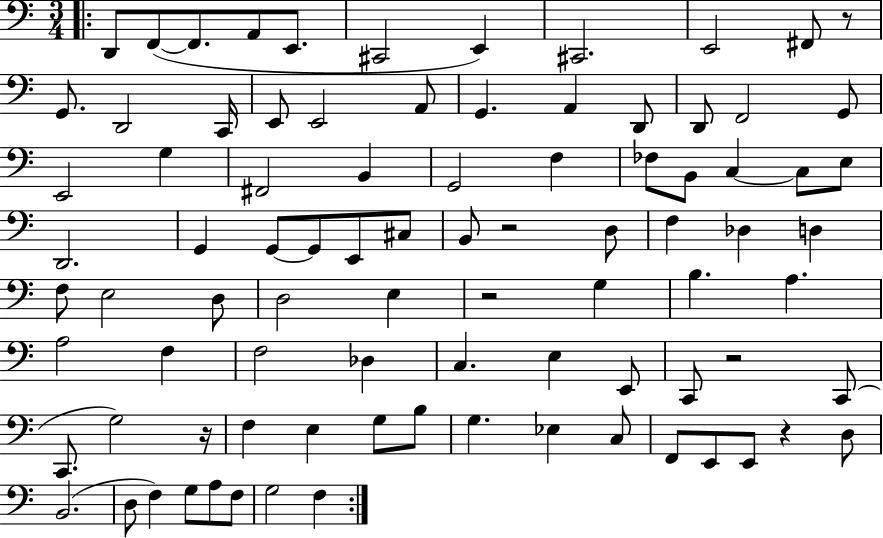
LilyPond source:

{
  \clef bass
  \numericTimeSignature
  \time 3/4
  \key c \major
  \repeat volta 2 { \bar ".|:" d,8 f,8~( f,8. a,8 e,8. | cis,2 e,4) | cis,2. | e,2 fis,8 r8 | \break g,8. d,2 c,16 | e,8 e,2 a,8 | g,4. a,4 d,8 | d,8 f,2 g,8 | \break e,2 g4 | fis,2 b,4 | g,2 f4 | fes8 b,8 c4~ c8 e8 | \break d,2. | g,4 g,8~ g,8 e,8 cis8 | b,8 r2 d8 | f4 des4 d4 | \break f8 e2 d8 | d2 e4 | r2 g4 | b4. a4. | \break a2 f4 | f2 des4 | c4. e4 e,8 | c,8 r2 c,8( | \break c,8. g2) r16 | f4 e4 g8 b8 | g4. ees4 c8 | f,8 e,8 e,8 r4 d8 | \break b,2.( | d8 f4) g8 a8 f8 | g2 f4 | }
}